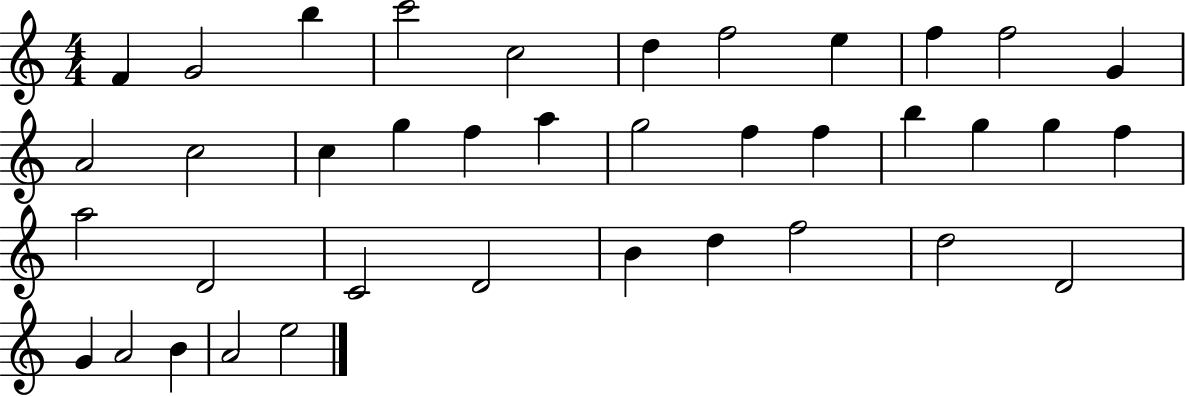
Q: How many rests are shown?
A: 0